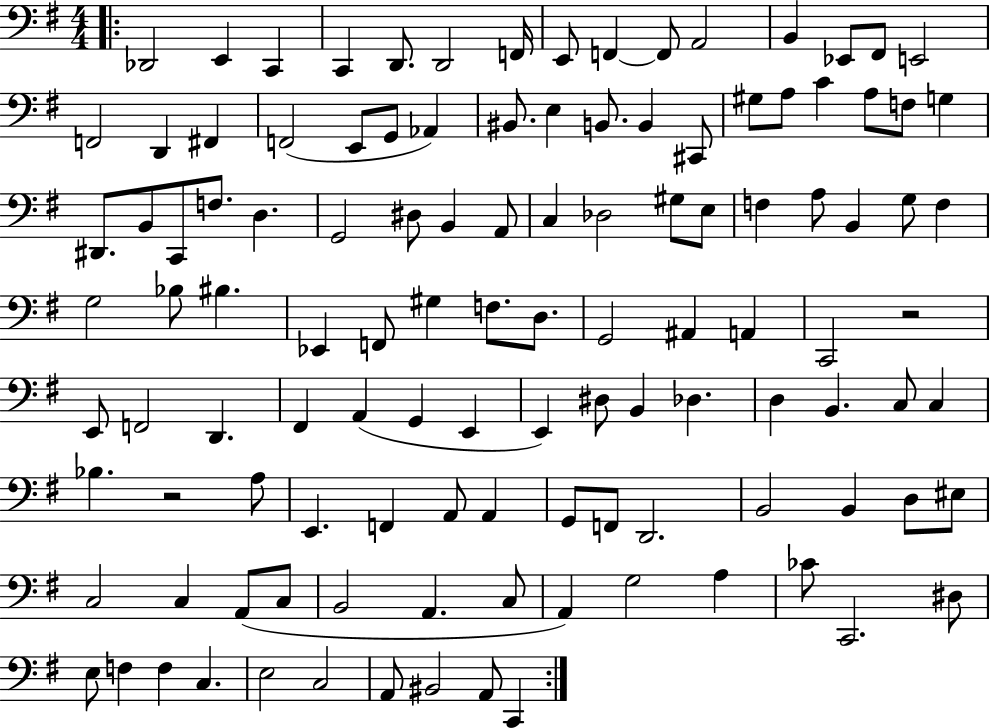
{
  \clef bass
  \numericTimeSignature
  \time 4/4
  \key g \major
  \repeat volta 2 { \bar ".|:" des,2 e,4 c,4 | c,4 d,8. d,2 f,16 | e,8 f,4~ f,8 a,2 | b,4 ees,8 fis,8 e,2 | \break f,2 d,4 fis,4 | f,2( e,8 g,8 aes,4) | bis,8. e4 b,8. b,4 cis,8 | gis8 a8 c'4 a8 f8 g4 | \break dis,8. b,8 c,8 f8. d4. | g,2 dis8 b,4 a,8 | c4 des2 gis8 e8 | f4 a8 b,4 g8 f4 | \break g2 bes8 bis4. | ees,4 f,8 gis4 f8. d8. | g,2 ais,4 a,4 | c,2 r2 | \break e,8 f,2 d,4. | fis,4 a,4( g,4 e,4 | e,4) dis8 b,4 des4. | d4 b,4. c8 c4 | \break bes4. r2 a8 | e,4. f,4 a,8 a,4 | g,8 f,8 d,2. | b,2 b,4 d8 eis8 | \break c2 c4 a,8( c8 | b,2 a,4. c8 | a,4) g2 a4 | ces'8 c,2. dis8 | \break e8 f4 f4 c4. | e2 c2 | a,8 bis,2 a,8 c,4 | }
}